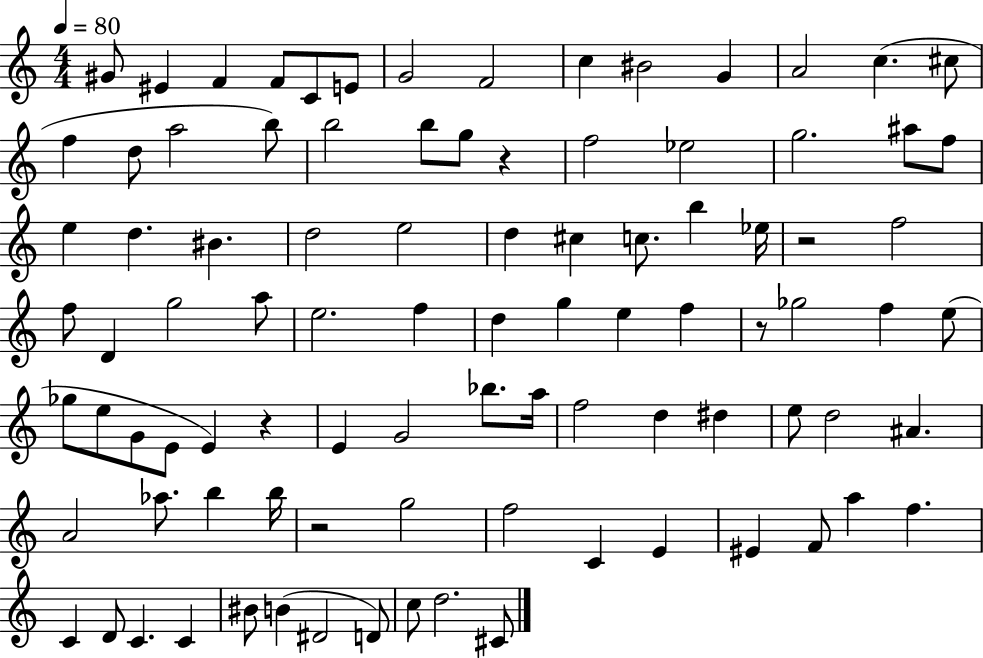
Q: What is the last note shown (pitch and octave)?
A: C#4